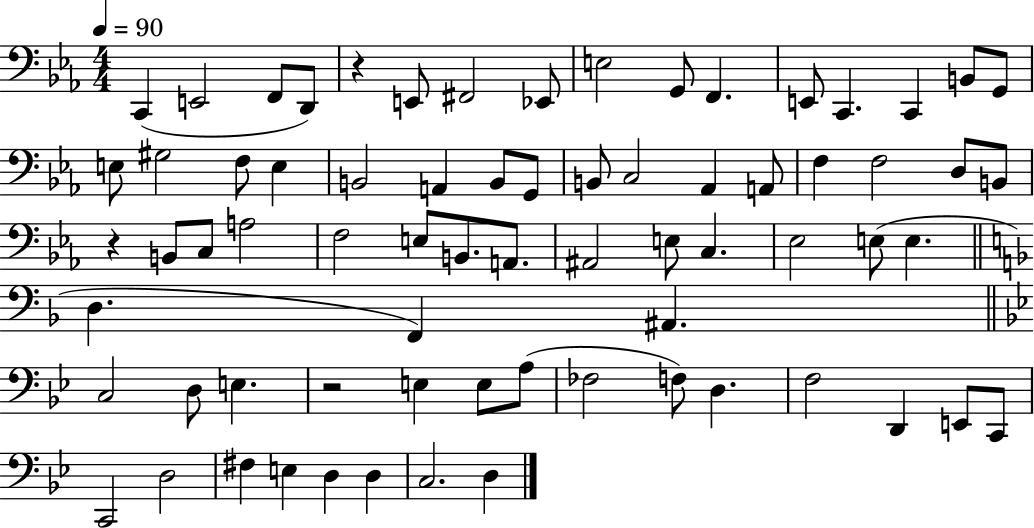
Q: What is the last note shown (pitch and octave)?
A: D3